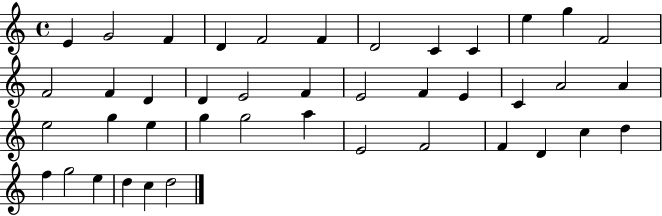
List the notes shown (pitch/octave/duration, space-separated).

E4/q G4/h F4/q D4/q F4/h F4/q D4/h C4/q C4/q E5/q G5/q F4/h F4/h F4/q D4/q D4/q E4/h F4/q E4/h F4/q E4/q C4/q A4/h A4/q E5/h G5/q E5/q G5/q G5/h A5/q E4/h F4/h F4/q D4/q C5/q D5/q F5/q G5/h E5/q D5/q C5/q D5/h